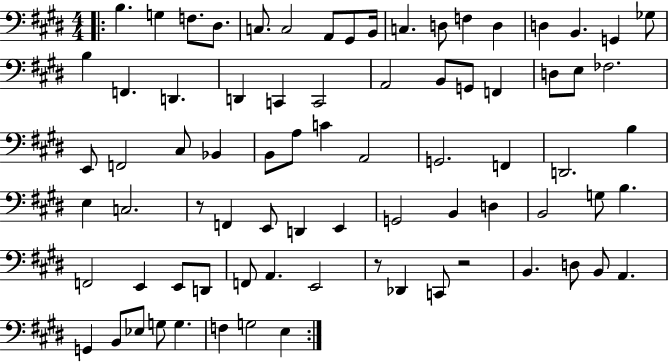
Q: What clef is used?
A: bass